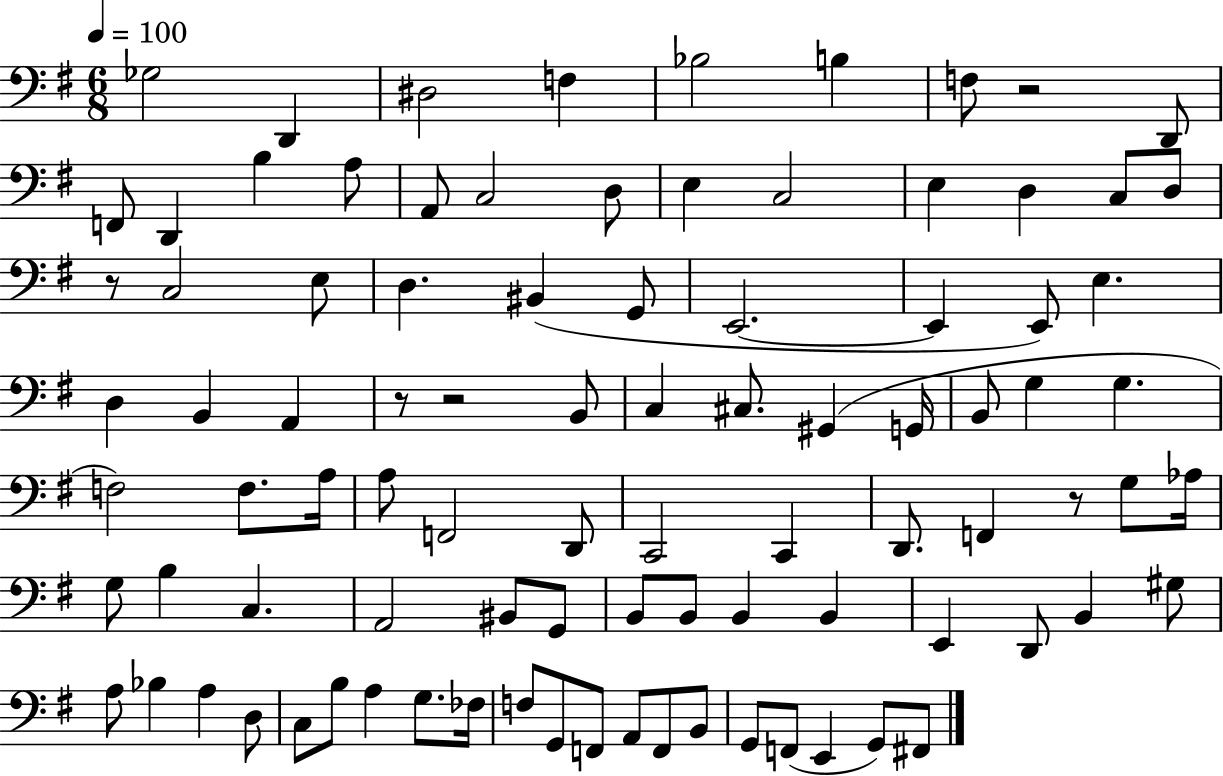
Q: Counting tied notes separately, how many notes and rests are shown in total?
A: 92